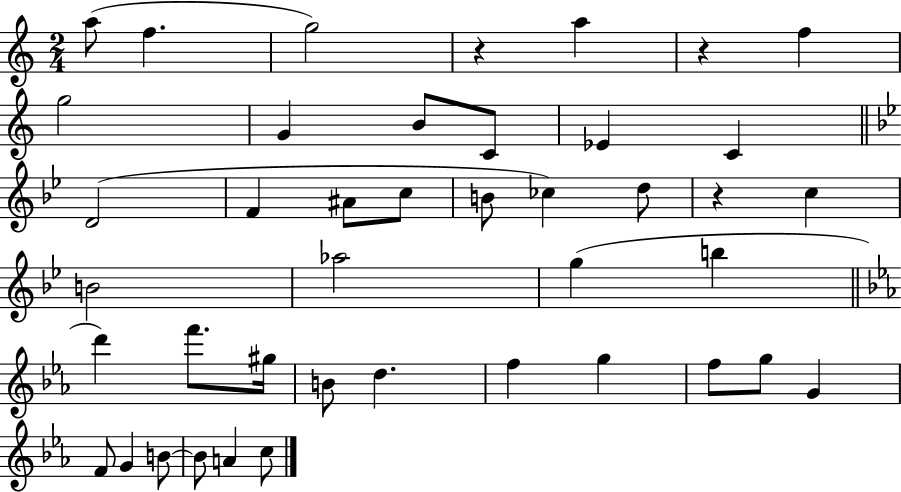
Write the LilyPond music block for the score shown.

{
  \clef treble
  \numericTimeSignature
  \time 2/4
  \key c \major
  a''8( f''4. | g''2) | r4 a''4 | r4 f''4 | \break g''2 | g'4 b'8 c'8 | ees'4 c'4 | \bar "||" \break \key g \minor d'2( | f'4 ais'8 c''8 | b'8 ces''4) d''8 | r4 c''4 | \break b'2 | aes''2 | g''4( b''4 | \bar "||" \break \key ees \major d'''4) f'''8. gis''16 | b'8 d''4. | f''4 g''4 | f''8 g''8 g'4 | \break f'8 g'4 b'8~ | b'8 a'4 c''8 | \bar "|."
}